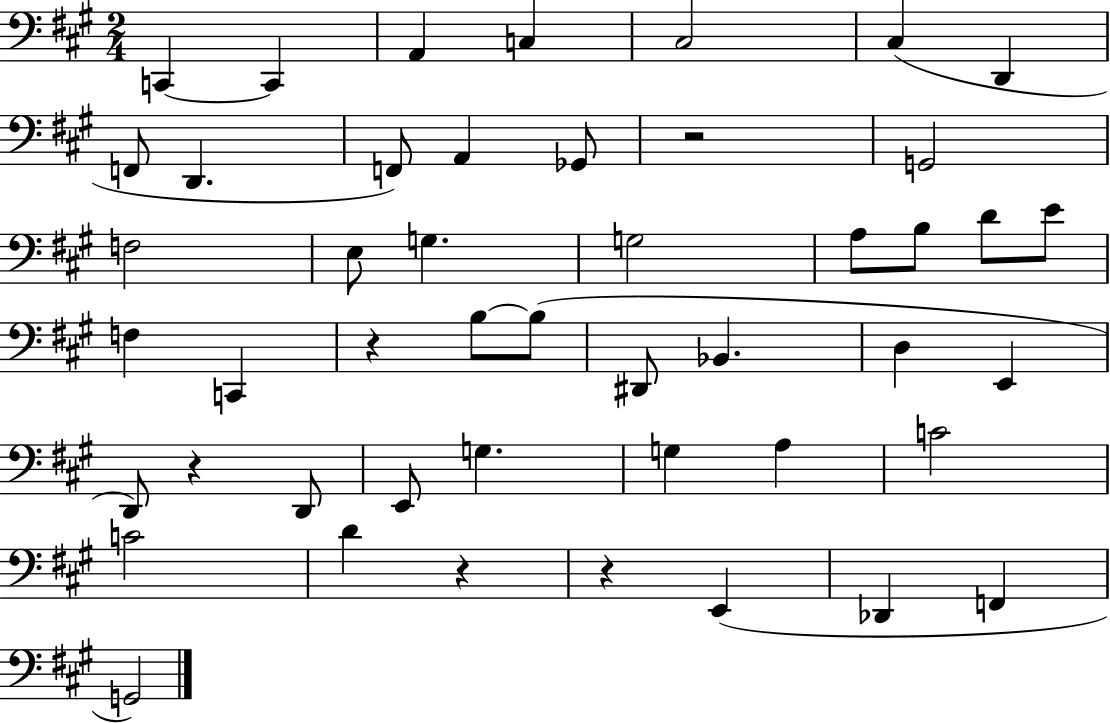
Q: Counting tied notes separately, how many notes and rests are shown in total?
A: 47